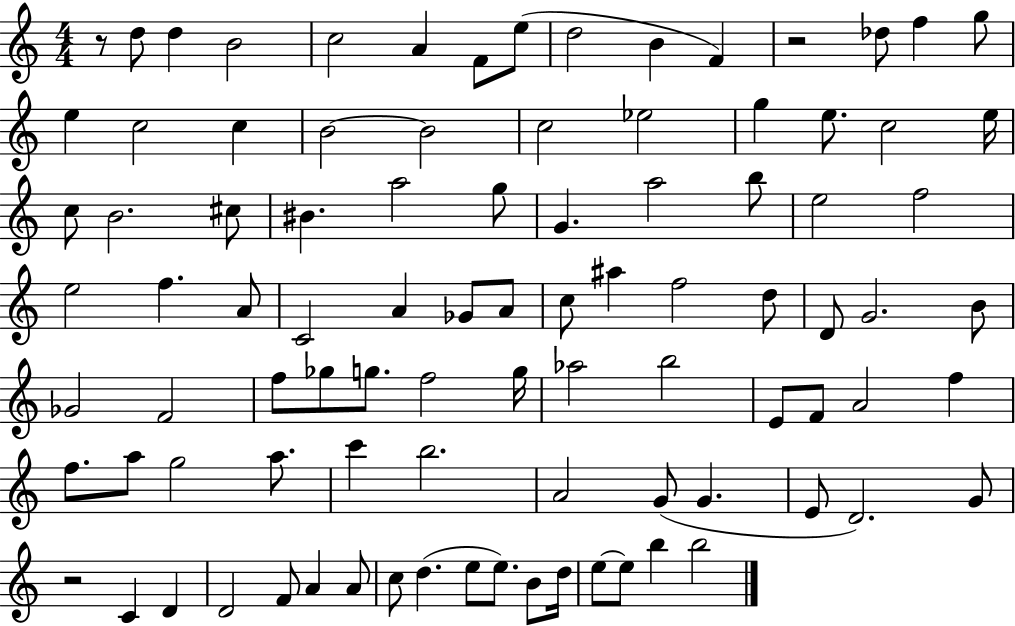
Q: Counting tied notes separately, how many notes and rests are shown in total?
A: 93